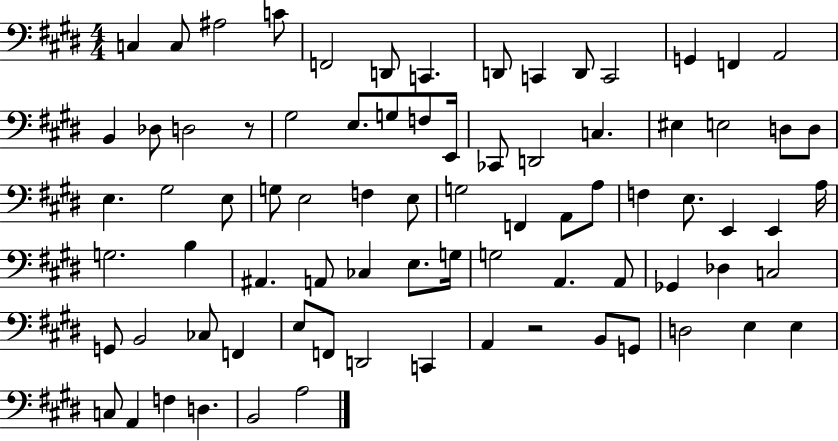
X:1
T:
M:4/4
L:1/8
K:E clef=bass
=C,2 =C, ^A,4 =C | =F,,4 =D,, =C,,3 | =D,, =C,,2 =D,, =C,,4 | =G,,2 =F,,2 A,,4 |
B,,2 _D, =D,4 z | G,4 E,3/2 =G, =F, E,,/2 | _C,, =D,,4 =C,3 | ^E,2 =E,4 =D, =D, |
E,3 G,4 E, | =G, E,4 =F,2 E, | =G,4 =F,,2 A,, A, | =F,2 E,3/2 E,,2 E,,2 A,/2 |
=G,6 B,2 | ^A,,3 =A,, _C,2 E,3/2 =G,/2 | =G,4 A,,3 A,, | _G,,2 _D,2 =C,4 |
=G,, B,,4 _C, =F,,2 | E, =F,, =D,,4 =C,,2 | A,,2 z4 B,, =G,, | =D,4 E,2 E,2 |
=C, A,,2 =F,2 =D,3 | B,,4 A,4 |]